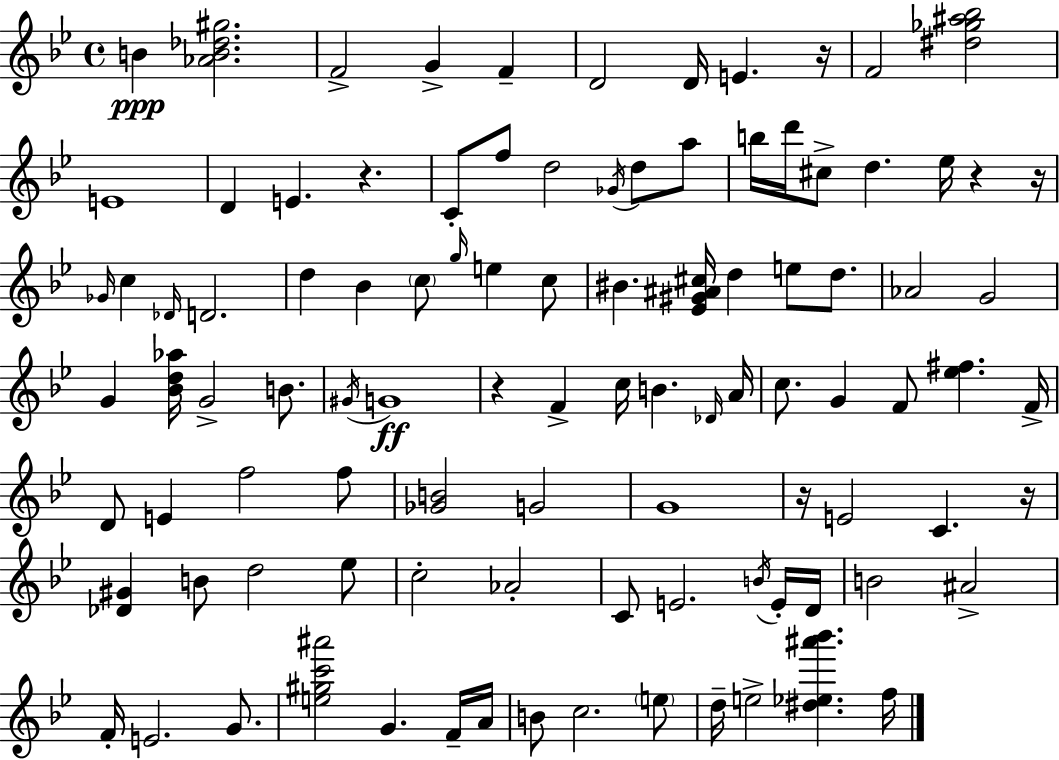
B4/q [Ab4,B4,Db5,G#5]/h. F4/h G4/q F4/q D4/h D4/s E4/q. R/s F4/h [D#5,Gb5,A#5,Bb5]/h E4/w D4/q E4/q. R/q. C4/e F5/e D5/h {Gb4/s} D5/e A5/e B5/s D6/s C#5/e D5/q. Eb5/s R/q R/s {Gb4/s} C5/q {Db4/s} D4/h. D5/q Bb4/q C5/e {G5/s} E5/q C5/e B#4/q. [Eb4,G#4,A#4,C#5]/s D5/q E5/e D5/e. Ab4/h G4/h G4/q [Bb4,D5,Ab5]/s G4/h B4/e. {G#4/s} G4/w R/q F4/q C5/s B4/q. {Db4/s} A4/s C5/e. G4/q F4/e [Eb5,F#5]/q. F4/s D4/e E4/q F5/h F5/e [Gb4,B4]/h G4/h G4/w R/s E4/h C4/q. R/s [Db4,G#4]/q B4/e D5/h Eb5/e C5/h Ab4/h C4/e E4/h. {B4/s} E4/s D4/s B4/h A#4/h F4/s E4/h. G4/e. [E5,G#5,C6,A#6]/h G4/q. F4/s A4/s B4/e C5/h. E5/e D5/s E5/h [D#5,Eb5,A#6,Bb6]/q. F5/s